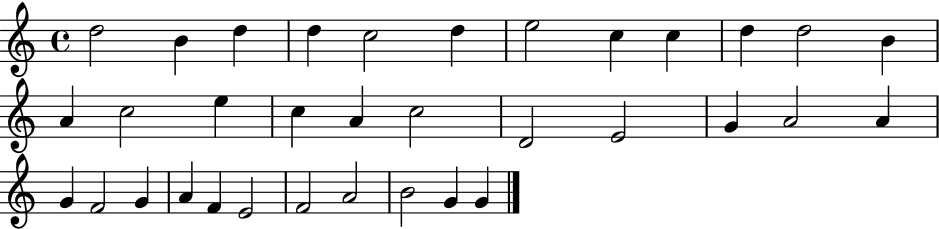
D5/h B4/q D5/q D5/q C5/h D5/q E5/h C5/q C5/q D5/q D5/h B4/q A4/q C5/h E5/q C5/q A4/q C5/h D4/h E4/h G4/q A4/h A4/q G4/q F4/h G4/q A4/q F4/q E4/h F4/h A4/h B4/h G4/q G4/q